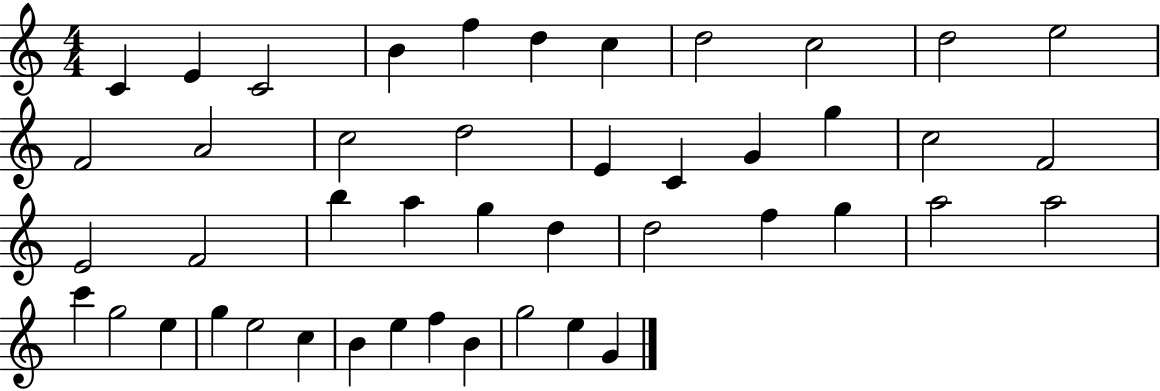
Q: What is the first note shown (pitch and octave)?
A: C4